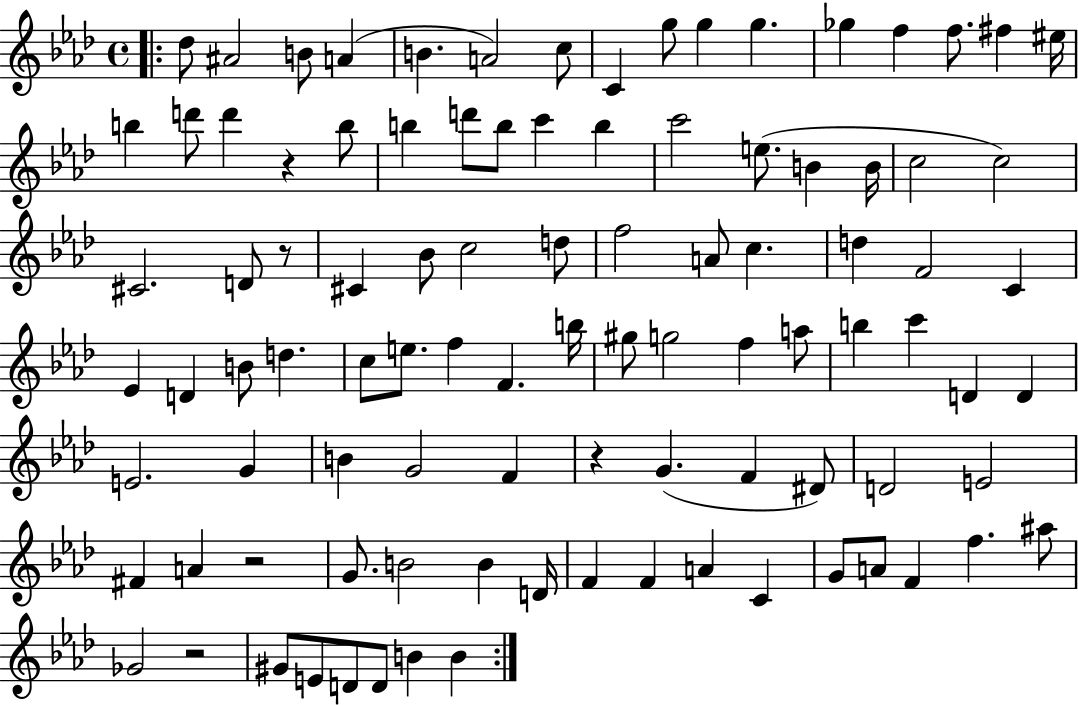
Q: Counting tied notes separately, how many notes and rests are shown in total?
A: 97